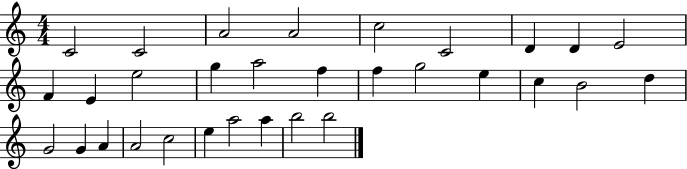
X:1
T:
M:4/4
L:1/8
K:C
C4 C4 | A4 A4 | c4 C4 | D2 D2 E4 |
F2 E2 e4 | g2 a4 f2 | f2 g4 e2 | c2 B4 d2 |
G4 G2 A2 | A4 c4 | e2 a4 a2 | b4 b4 |]